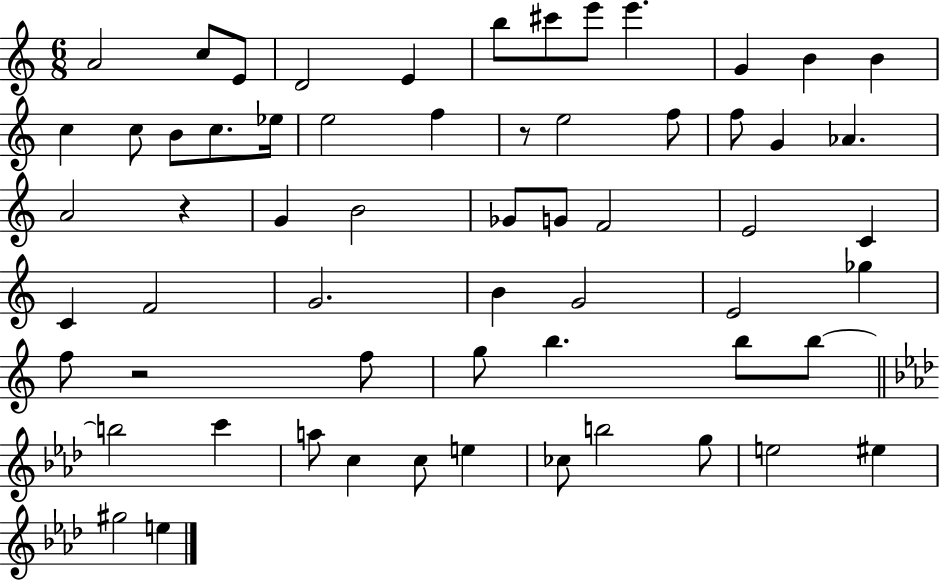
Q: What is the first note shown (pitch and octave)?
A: A4